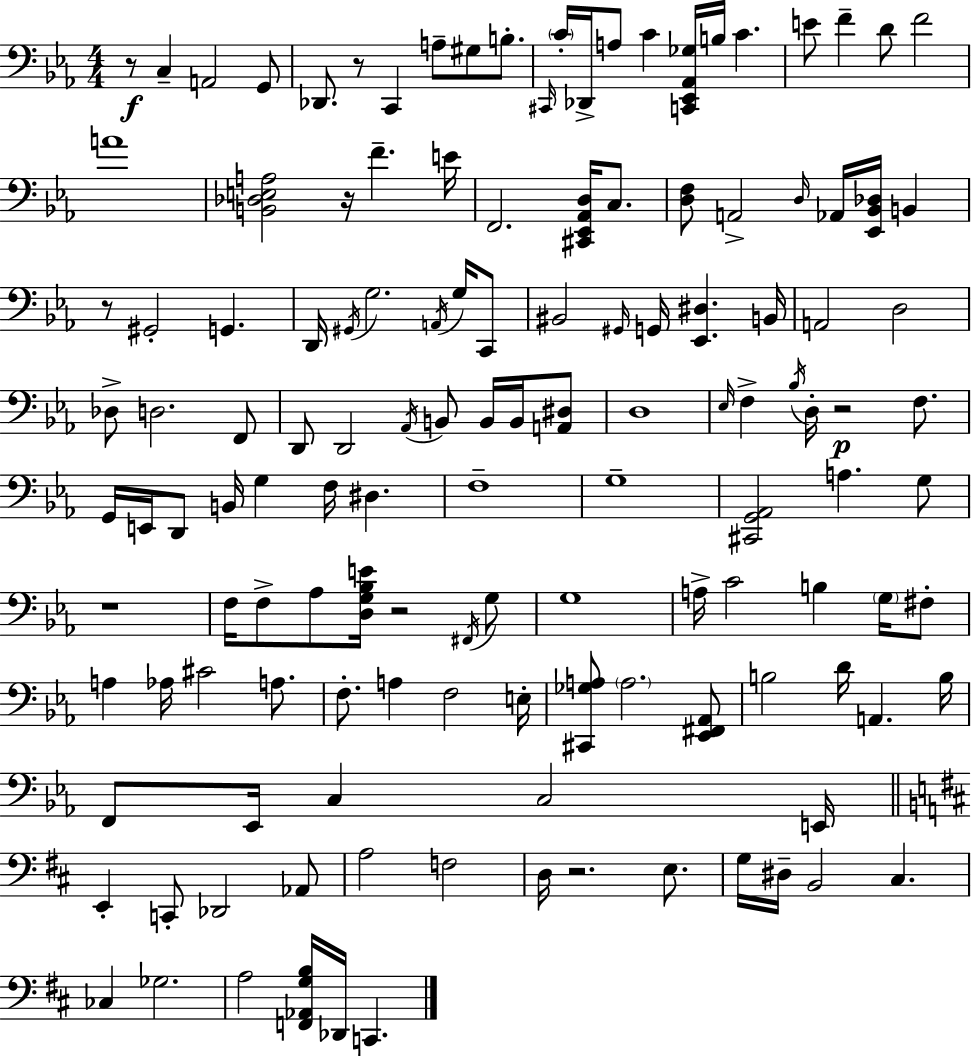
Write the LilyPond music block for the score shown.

{
  \clef bass
  \numericTimeSignature
  \time 4/4
  \key ees \major
  r8\f c4-- a,2 g,8 | des,8. r8 c,4 a8-- gis8 b8.-. | \grace { cis,16 } \parenthesize c'16-. des,16-> a8 c'4 <c, ees, aes, ges>16 b16 c'4. | e'8 f'4-- d'8 f'2 | \break a'1 | <b, des e a>2 r16 f'4.-- e'16 | f,2. <cis, ees, aes, d>16 c8. | <d f>8 a,2-> \grace { d16 } aes,16 <ees, bes, des>16 b,4 | \break r8 gis,2-. g,4. | d,16 \acciaccatura { gis,16 } g2. \acciaccatura { a,16 } g16 c,8 | bis,2 \grace { gis,16 } g,16 <ees, dis>4. b,16 | a,2 d2 | \break des8-> d2. f,8 | d,8 d,2 \acciaccatura { aes,16 } b,8 b,16 b,16 <a, dis>8 | d1 | \grace { ees16 } f4-> \acciaccatura { bes16 } d16-. r2\p f8. | \break g,16 e,16 d,8 b,16 g4 f16 dis4. | f1-- | g1-- | <cis, g, aes,>2 a4. g8 | \break r1 | f16 f8-> aes8 <d g bes e'>16 r2 \acciaccatura { fis,16 } g8 | g1 | a16-> c'2 b4 \parenthesize g16 fis8-. | \break a4 aes16 cis'2 a8. | f8.-. a4 f2 e16-. | <cis, ges a>8 \parenthesize a2. <ees, fis, aes,>8 | b2 d'16 a,4. b16 | \break f,8 ees,16 c4 c2 e,16 | \bar "||" \break \key b \minor e,4-. c,8-. des,2 aes,8 | a2 f2 | d16 r2. e8. | g16 dis16-- b,2 cis4. | \break ces4 ges2. | a2 <f, aes, g b>16 des,16 c,4. | \bar "|."
}